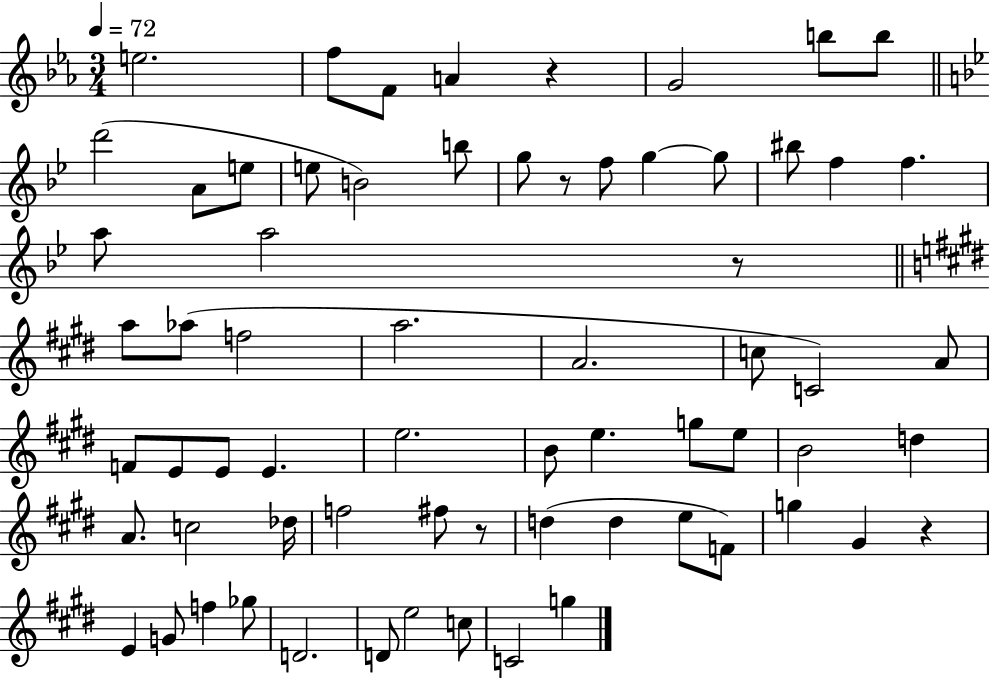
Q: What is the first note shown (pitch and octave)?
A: E5